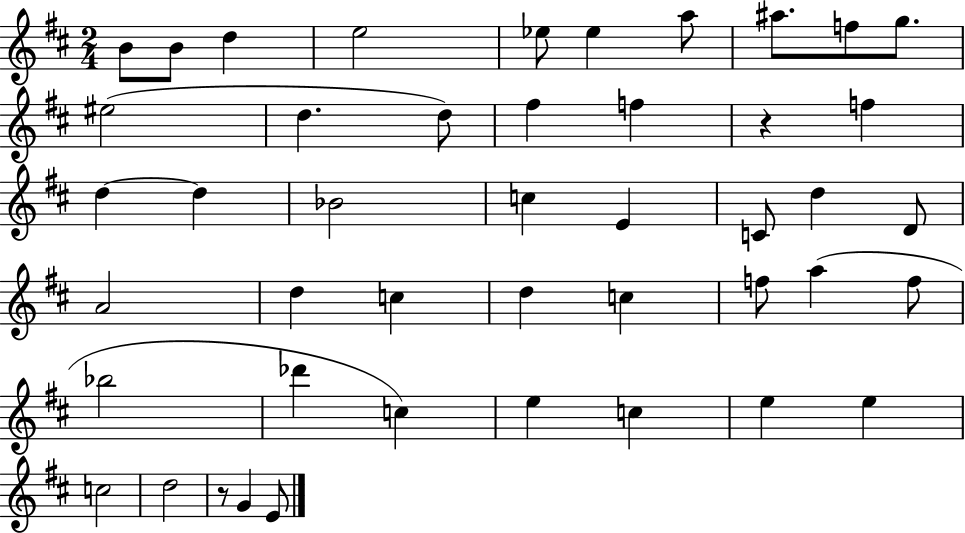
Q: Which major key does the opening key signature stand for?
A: D major